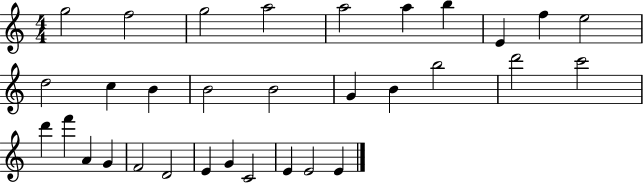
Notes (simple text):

G5/h F5/h G5/h A5/h A5/h A5/q B5/q E4/q F5/q E5/h D5/h C5/q B4/q B4/h B4/h G4/q B4/q B5/h D6/h C6/h D6/q F6/q A4/q G4/q F4/h D4/h E4/q G4/q C4/h E4/q E4/h E4/q